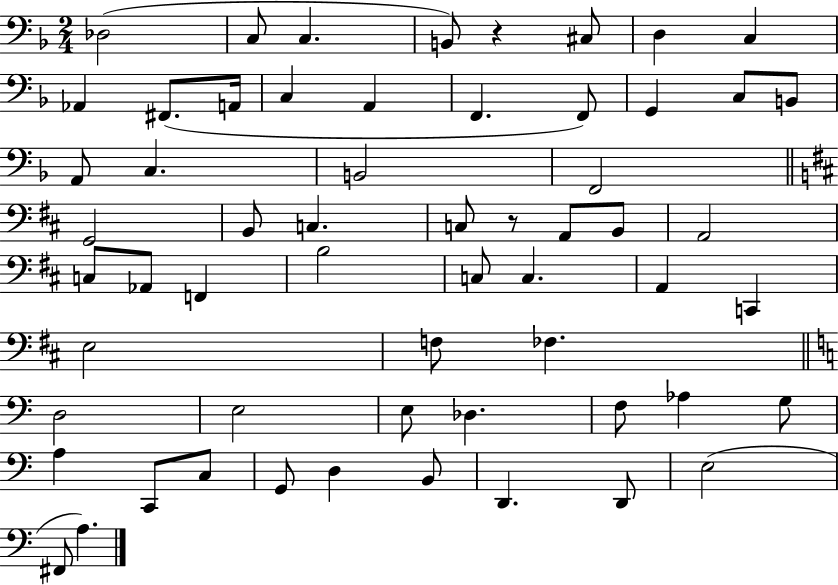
X:1
T:
M:2/4
L:1/8
K:F clef=bass
(_D,4 | C, C,3 | =B,,) z2 ^C, | D,2 C,2 |
_A,,2 (^F,,3/2 =A,,/2 | C,2 A,,2 | F,,3 F,,) | G,,2 C, =B,, |
A,, C,3 | =B,,4 | F,,4 ||
K:D clef=bass
G,,4 | B,, =C,3 | =C, z A,, B,, | A,,4 |
=C, _A,, =F,,2 | B,4 | =C, =C,3 | A,,2 =C,,2 |
E,4 | =F, _F,3 ||
K:Am clef=bass
D,4 | E,4 | E, _D,3 | F, _A,2 G, |
A,2 C,, C, | G,, D,2 B,, | D,,3 D,, | (E,4 |
^F,, A,3) |]